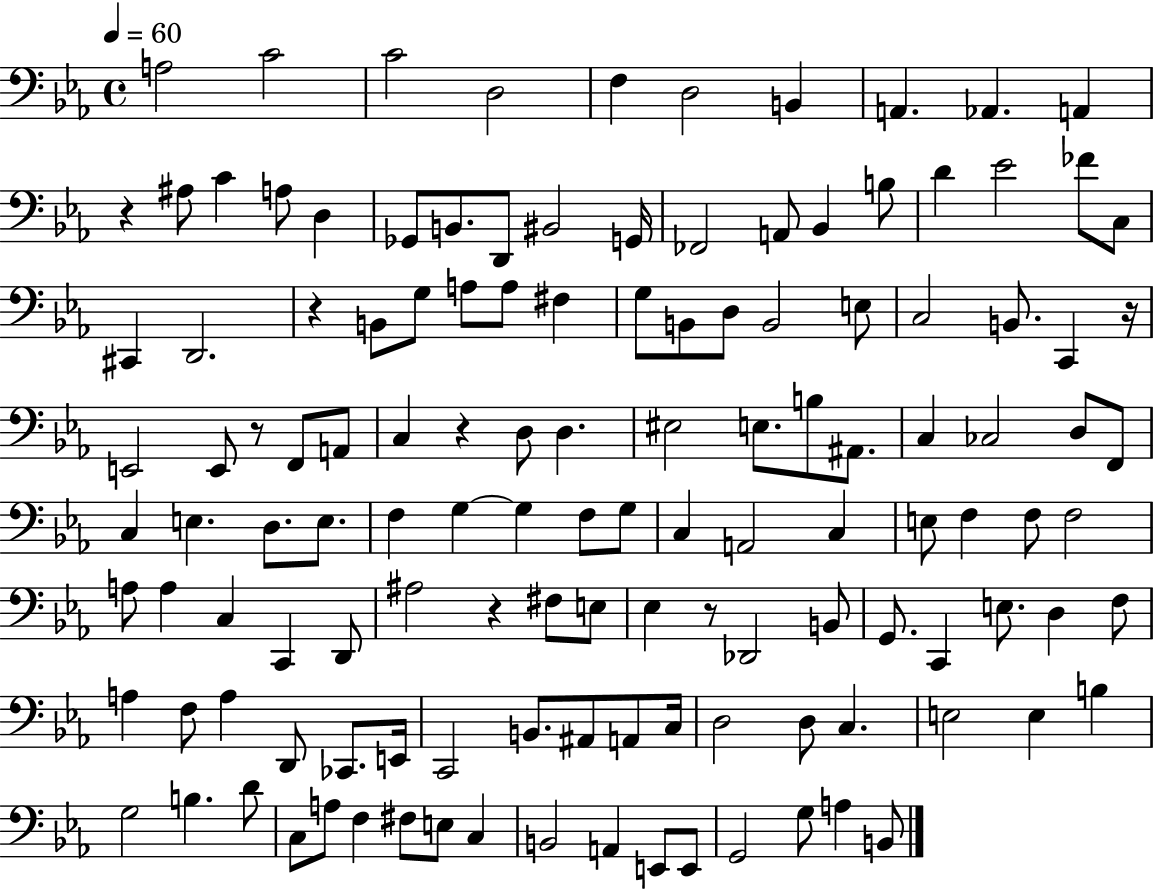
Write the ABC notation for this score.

X:1
T:
M:C
L:1/8
Q:1/4=60
K:Eb clef=bass
=A,4 C4 | C4 D,4 | F,2 D,4 =B,,2 | =A,,3 _A,,3 =A,,2 |
z2 ^A, C2 =A, D,2 | _G,, =B,,3/2 D,, ^B,,4 =G,,/2 | _F,,4 =A,, B,,2 =B, | D2 E4 _F C, |
^C,,2 D,,6 | z2 =B,, G, =A, =A, ^F,2 | G, =B,, D, =B,,4 =E, | C,4 =B,,3/2 C,,2 z/2 |
=E,,4 =E,, z F,, =A,, | C,2 z2 D, D,3 | ^E,4 =E,3/2 =B, ^A,,3/2 | C,2 _C,4 D, F,, |
C,2 =E,3 D,3/2 =E,3/2 | F,2 G,2- G,2 F, G, | C,2 =A,,4 C,2 | =E, F,2 F, F,4 |
=A, =A,2 C,2 C,,2 D,, | ^A,4 z2 ^F, =E, | E,2 z _D,,4 =B,, | G,,3/2 C,,2 =E,3/2 D,2 F, |
=A,2 F, =A,2 D,, _C,,3/2 =E,,/2 | C,,4 =B,,3/2 ^A,, =A,, C,/2 | D,4 D, C,3 | =E,4 =E,2 =B,2 |
G,4 =B,3 D | C, =A, F,2 ^F, =E, C,2 | =B,,4 =A,,2 =E,, =E,, | G,,4 G, =A,2 =B,, |]